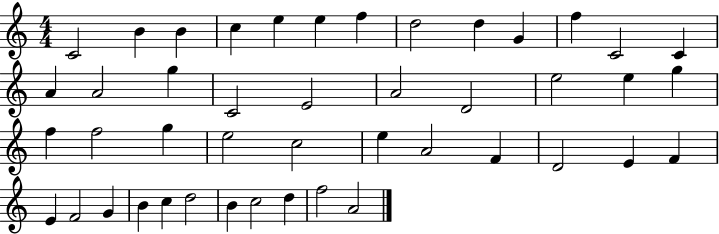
C4/h B4/q B4/q C5/q E5/q E5/q F5/q D5/h D5/q G4/q F5/q C4/h C4/q A4/q A4/h G5/q C4/h E4/h A4/h D4/h E5/h E5/q G5/q F5/q F5/h G5/q E5/h C5/h E5/q A4/h F4/q D4/h E4/q F4/q E4/q F4/h G4/q B4/q C5/q D5/h B4/q C5/h D5/q F5/h A4/h